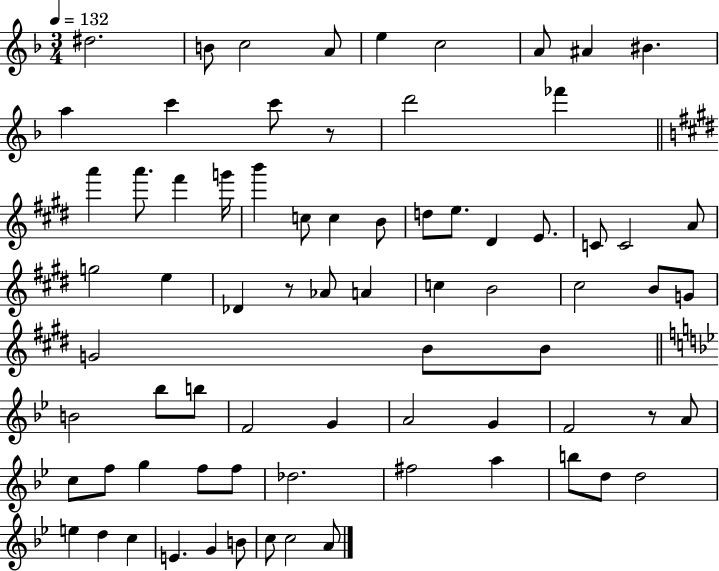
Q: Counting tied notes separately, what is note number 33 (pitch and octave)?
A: Ab4